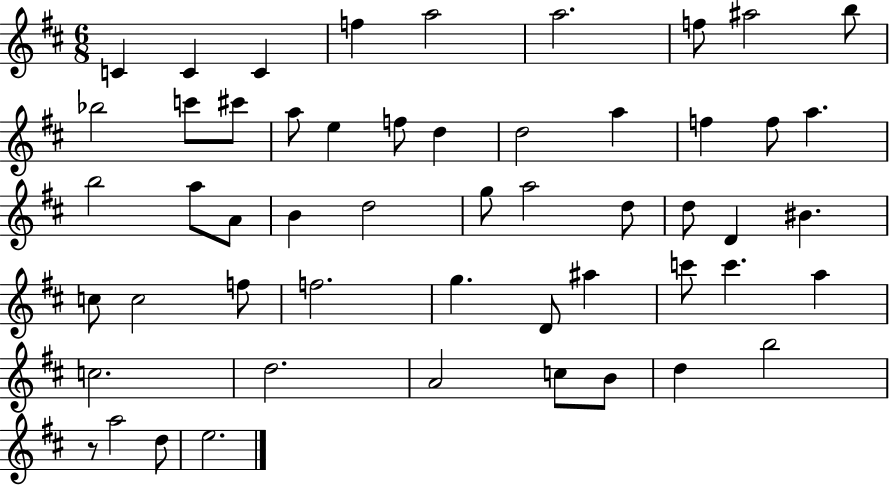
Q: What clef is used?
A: treble